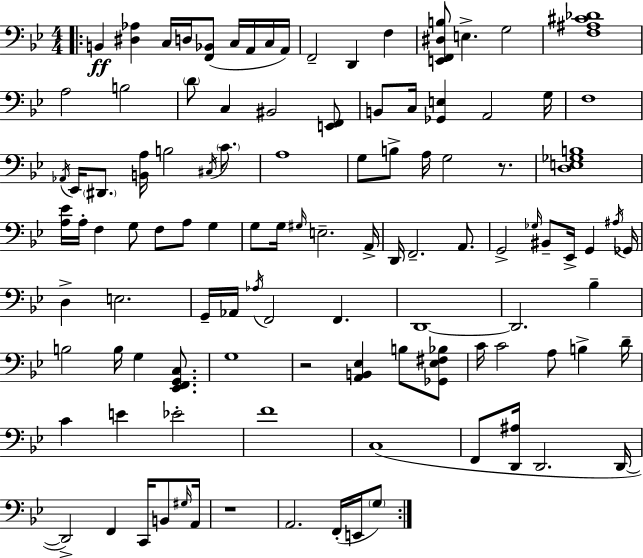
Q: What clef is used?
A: bass